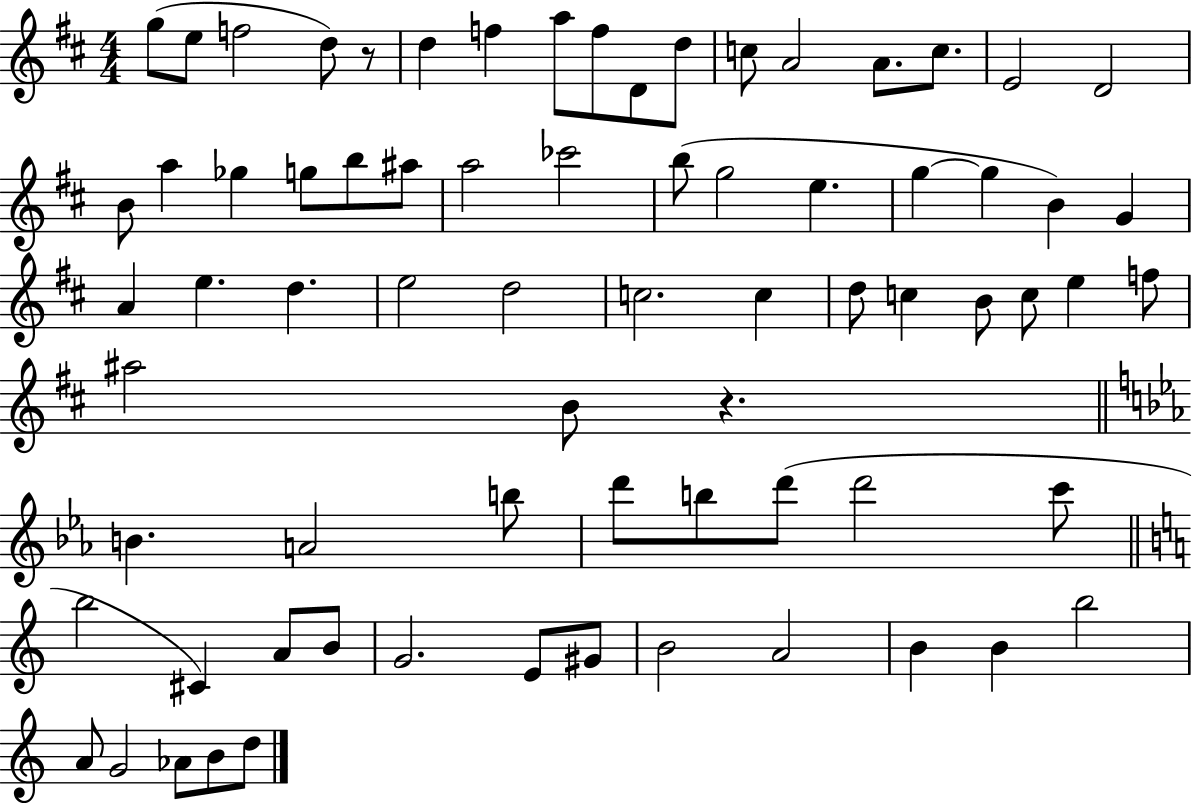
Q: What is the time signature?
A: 4/4